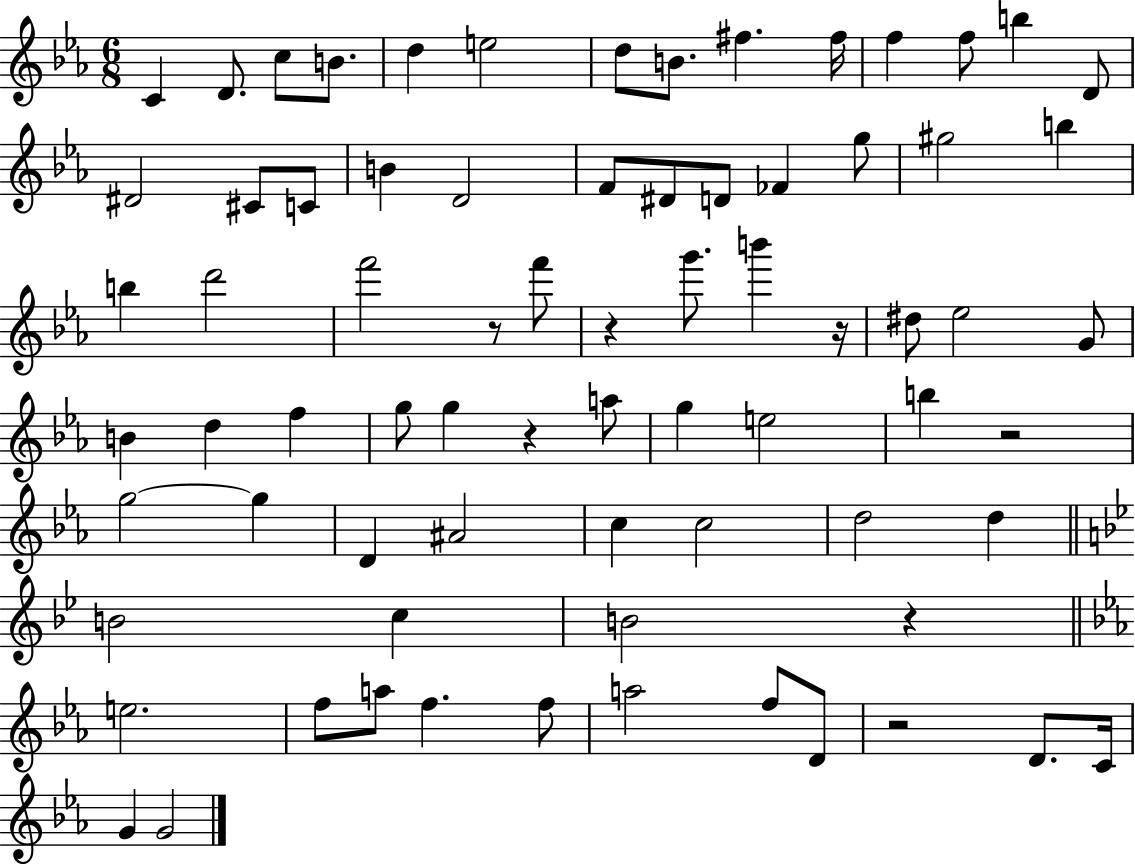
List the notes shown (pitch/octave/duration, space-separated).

C4/q D4/e. C5/e B4/e. D5/q E5/h D5/e B4/e. F#5/q. F#5/s F5/q F5/e B5/q D4/e D#4/h C#4/e C4/e B4/q D4/h F4/e D#4/e D4/e Fb4/q G5/e G#5/h B5/q B5/q D6/h F6/h R/e F6/e R/q G6/e. B6/q R/s D#5/e Eb5/h G4/e B4/q D5/q F5/q G5/e G5/q R/q A5/e G5/q E5/h B5/q R/h G5/h G5/q D4/q A#4/h C5/q C5/h D5/h D5/q B4/h C5/q B4/h R/q E5/h. F5/e A5/e F5/q. F5/e A5/h F5/e D4/e R/h D4/e. C4/s G4/q G4/h